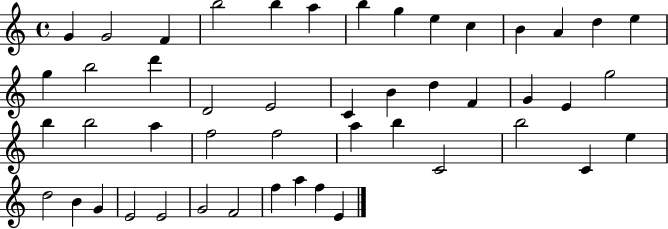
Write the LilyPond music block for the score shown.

{
  \clef treble
  \time 4/4
  \defaultTimeSignature
  \key c \major
  g'4 g'2 f'4 | b''2 b''4 a''4 | b''4 g''4 e''4 c''4 | b'4 a'4 d''4 e''4 | \break g''4 b''2 d'''4 | d'2 e'2 | c'4 b'4 d''4 f'4 | g'4 e'4 g''2 | \break b''4 b''2 a''4 | f''2 f''2 | a''4 b''4 c'2 | b''2 c'4 e''4 | \break d''2 b'4 g'4 | e'2 e'2 | g'2 f'2 | f''4 a''4 f''4 e'4 | \break \bar "|."
}